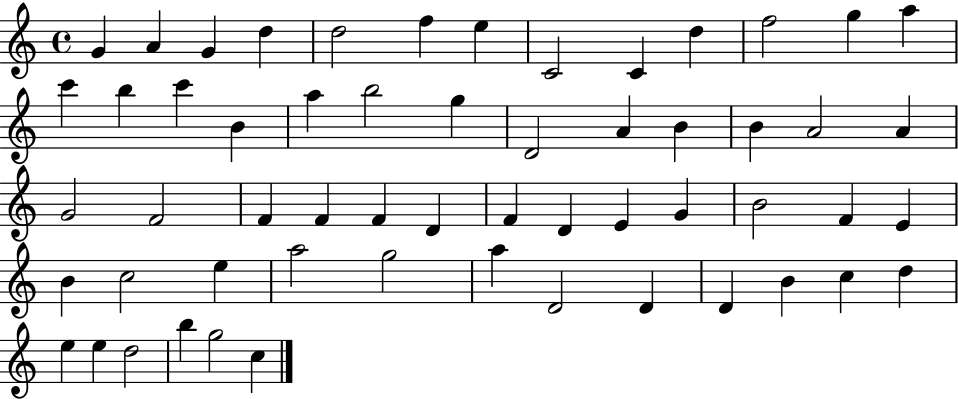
{
  \clef treble
  \time 4/4
  \defaultTimeSignature
  \key c \major
  g'4 a'4 g'4 d''4 | d''2 f''4 e''4 | c'2 c'4 d''4 | f''2 g''4 a''4 | \break c'''4 b''4 c'''4 b'4 | a''4 b''2 g''4 | d'2 a'4 b'4 | b'4 a'2 a'4 | \break g'2 f'2 | f'4 f'4 f'4 d'4 | f'4 d'4 e'4 g'4 | b'2 f'4 e'4 | \break b'4 c''2 e''4 | a''2 g''2 | a''4 d'2 d'4 | d'4 b'4 c''4 d''4 | \break e''4 e''4 d''2 | b''4 g''2 c''4 | \bar "|."
}